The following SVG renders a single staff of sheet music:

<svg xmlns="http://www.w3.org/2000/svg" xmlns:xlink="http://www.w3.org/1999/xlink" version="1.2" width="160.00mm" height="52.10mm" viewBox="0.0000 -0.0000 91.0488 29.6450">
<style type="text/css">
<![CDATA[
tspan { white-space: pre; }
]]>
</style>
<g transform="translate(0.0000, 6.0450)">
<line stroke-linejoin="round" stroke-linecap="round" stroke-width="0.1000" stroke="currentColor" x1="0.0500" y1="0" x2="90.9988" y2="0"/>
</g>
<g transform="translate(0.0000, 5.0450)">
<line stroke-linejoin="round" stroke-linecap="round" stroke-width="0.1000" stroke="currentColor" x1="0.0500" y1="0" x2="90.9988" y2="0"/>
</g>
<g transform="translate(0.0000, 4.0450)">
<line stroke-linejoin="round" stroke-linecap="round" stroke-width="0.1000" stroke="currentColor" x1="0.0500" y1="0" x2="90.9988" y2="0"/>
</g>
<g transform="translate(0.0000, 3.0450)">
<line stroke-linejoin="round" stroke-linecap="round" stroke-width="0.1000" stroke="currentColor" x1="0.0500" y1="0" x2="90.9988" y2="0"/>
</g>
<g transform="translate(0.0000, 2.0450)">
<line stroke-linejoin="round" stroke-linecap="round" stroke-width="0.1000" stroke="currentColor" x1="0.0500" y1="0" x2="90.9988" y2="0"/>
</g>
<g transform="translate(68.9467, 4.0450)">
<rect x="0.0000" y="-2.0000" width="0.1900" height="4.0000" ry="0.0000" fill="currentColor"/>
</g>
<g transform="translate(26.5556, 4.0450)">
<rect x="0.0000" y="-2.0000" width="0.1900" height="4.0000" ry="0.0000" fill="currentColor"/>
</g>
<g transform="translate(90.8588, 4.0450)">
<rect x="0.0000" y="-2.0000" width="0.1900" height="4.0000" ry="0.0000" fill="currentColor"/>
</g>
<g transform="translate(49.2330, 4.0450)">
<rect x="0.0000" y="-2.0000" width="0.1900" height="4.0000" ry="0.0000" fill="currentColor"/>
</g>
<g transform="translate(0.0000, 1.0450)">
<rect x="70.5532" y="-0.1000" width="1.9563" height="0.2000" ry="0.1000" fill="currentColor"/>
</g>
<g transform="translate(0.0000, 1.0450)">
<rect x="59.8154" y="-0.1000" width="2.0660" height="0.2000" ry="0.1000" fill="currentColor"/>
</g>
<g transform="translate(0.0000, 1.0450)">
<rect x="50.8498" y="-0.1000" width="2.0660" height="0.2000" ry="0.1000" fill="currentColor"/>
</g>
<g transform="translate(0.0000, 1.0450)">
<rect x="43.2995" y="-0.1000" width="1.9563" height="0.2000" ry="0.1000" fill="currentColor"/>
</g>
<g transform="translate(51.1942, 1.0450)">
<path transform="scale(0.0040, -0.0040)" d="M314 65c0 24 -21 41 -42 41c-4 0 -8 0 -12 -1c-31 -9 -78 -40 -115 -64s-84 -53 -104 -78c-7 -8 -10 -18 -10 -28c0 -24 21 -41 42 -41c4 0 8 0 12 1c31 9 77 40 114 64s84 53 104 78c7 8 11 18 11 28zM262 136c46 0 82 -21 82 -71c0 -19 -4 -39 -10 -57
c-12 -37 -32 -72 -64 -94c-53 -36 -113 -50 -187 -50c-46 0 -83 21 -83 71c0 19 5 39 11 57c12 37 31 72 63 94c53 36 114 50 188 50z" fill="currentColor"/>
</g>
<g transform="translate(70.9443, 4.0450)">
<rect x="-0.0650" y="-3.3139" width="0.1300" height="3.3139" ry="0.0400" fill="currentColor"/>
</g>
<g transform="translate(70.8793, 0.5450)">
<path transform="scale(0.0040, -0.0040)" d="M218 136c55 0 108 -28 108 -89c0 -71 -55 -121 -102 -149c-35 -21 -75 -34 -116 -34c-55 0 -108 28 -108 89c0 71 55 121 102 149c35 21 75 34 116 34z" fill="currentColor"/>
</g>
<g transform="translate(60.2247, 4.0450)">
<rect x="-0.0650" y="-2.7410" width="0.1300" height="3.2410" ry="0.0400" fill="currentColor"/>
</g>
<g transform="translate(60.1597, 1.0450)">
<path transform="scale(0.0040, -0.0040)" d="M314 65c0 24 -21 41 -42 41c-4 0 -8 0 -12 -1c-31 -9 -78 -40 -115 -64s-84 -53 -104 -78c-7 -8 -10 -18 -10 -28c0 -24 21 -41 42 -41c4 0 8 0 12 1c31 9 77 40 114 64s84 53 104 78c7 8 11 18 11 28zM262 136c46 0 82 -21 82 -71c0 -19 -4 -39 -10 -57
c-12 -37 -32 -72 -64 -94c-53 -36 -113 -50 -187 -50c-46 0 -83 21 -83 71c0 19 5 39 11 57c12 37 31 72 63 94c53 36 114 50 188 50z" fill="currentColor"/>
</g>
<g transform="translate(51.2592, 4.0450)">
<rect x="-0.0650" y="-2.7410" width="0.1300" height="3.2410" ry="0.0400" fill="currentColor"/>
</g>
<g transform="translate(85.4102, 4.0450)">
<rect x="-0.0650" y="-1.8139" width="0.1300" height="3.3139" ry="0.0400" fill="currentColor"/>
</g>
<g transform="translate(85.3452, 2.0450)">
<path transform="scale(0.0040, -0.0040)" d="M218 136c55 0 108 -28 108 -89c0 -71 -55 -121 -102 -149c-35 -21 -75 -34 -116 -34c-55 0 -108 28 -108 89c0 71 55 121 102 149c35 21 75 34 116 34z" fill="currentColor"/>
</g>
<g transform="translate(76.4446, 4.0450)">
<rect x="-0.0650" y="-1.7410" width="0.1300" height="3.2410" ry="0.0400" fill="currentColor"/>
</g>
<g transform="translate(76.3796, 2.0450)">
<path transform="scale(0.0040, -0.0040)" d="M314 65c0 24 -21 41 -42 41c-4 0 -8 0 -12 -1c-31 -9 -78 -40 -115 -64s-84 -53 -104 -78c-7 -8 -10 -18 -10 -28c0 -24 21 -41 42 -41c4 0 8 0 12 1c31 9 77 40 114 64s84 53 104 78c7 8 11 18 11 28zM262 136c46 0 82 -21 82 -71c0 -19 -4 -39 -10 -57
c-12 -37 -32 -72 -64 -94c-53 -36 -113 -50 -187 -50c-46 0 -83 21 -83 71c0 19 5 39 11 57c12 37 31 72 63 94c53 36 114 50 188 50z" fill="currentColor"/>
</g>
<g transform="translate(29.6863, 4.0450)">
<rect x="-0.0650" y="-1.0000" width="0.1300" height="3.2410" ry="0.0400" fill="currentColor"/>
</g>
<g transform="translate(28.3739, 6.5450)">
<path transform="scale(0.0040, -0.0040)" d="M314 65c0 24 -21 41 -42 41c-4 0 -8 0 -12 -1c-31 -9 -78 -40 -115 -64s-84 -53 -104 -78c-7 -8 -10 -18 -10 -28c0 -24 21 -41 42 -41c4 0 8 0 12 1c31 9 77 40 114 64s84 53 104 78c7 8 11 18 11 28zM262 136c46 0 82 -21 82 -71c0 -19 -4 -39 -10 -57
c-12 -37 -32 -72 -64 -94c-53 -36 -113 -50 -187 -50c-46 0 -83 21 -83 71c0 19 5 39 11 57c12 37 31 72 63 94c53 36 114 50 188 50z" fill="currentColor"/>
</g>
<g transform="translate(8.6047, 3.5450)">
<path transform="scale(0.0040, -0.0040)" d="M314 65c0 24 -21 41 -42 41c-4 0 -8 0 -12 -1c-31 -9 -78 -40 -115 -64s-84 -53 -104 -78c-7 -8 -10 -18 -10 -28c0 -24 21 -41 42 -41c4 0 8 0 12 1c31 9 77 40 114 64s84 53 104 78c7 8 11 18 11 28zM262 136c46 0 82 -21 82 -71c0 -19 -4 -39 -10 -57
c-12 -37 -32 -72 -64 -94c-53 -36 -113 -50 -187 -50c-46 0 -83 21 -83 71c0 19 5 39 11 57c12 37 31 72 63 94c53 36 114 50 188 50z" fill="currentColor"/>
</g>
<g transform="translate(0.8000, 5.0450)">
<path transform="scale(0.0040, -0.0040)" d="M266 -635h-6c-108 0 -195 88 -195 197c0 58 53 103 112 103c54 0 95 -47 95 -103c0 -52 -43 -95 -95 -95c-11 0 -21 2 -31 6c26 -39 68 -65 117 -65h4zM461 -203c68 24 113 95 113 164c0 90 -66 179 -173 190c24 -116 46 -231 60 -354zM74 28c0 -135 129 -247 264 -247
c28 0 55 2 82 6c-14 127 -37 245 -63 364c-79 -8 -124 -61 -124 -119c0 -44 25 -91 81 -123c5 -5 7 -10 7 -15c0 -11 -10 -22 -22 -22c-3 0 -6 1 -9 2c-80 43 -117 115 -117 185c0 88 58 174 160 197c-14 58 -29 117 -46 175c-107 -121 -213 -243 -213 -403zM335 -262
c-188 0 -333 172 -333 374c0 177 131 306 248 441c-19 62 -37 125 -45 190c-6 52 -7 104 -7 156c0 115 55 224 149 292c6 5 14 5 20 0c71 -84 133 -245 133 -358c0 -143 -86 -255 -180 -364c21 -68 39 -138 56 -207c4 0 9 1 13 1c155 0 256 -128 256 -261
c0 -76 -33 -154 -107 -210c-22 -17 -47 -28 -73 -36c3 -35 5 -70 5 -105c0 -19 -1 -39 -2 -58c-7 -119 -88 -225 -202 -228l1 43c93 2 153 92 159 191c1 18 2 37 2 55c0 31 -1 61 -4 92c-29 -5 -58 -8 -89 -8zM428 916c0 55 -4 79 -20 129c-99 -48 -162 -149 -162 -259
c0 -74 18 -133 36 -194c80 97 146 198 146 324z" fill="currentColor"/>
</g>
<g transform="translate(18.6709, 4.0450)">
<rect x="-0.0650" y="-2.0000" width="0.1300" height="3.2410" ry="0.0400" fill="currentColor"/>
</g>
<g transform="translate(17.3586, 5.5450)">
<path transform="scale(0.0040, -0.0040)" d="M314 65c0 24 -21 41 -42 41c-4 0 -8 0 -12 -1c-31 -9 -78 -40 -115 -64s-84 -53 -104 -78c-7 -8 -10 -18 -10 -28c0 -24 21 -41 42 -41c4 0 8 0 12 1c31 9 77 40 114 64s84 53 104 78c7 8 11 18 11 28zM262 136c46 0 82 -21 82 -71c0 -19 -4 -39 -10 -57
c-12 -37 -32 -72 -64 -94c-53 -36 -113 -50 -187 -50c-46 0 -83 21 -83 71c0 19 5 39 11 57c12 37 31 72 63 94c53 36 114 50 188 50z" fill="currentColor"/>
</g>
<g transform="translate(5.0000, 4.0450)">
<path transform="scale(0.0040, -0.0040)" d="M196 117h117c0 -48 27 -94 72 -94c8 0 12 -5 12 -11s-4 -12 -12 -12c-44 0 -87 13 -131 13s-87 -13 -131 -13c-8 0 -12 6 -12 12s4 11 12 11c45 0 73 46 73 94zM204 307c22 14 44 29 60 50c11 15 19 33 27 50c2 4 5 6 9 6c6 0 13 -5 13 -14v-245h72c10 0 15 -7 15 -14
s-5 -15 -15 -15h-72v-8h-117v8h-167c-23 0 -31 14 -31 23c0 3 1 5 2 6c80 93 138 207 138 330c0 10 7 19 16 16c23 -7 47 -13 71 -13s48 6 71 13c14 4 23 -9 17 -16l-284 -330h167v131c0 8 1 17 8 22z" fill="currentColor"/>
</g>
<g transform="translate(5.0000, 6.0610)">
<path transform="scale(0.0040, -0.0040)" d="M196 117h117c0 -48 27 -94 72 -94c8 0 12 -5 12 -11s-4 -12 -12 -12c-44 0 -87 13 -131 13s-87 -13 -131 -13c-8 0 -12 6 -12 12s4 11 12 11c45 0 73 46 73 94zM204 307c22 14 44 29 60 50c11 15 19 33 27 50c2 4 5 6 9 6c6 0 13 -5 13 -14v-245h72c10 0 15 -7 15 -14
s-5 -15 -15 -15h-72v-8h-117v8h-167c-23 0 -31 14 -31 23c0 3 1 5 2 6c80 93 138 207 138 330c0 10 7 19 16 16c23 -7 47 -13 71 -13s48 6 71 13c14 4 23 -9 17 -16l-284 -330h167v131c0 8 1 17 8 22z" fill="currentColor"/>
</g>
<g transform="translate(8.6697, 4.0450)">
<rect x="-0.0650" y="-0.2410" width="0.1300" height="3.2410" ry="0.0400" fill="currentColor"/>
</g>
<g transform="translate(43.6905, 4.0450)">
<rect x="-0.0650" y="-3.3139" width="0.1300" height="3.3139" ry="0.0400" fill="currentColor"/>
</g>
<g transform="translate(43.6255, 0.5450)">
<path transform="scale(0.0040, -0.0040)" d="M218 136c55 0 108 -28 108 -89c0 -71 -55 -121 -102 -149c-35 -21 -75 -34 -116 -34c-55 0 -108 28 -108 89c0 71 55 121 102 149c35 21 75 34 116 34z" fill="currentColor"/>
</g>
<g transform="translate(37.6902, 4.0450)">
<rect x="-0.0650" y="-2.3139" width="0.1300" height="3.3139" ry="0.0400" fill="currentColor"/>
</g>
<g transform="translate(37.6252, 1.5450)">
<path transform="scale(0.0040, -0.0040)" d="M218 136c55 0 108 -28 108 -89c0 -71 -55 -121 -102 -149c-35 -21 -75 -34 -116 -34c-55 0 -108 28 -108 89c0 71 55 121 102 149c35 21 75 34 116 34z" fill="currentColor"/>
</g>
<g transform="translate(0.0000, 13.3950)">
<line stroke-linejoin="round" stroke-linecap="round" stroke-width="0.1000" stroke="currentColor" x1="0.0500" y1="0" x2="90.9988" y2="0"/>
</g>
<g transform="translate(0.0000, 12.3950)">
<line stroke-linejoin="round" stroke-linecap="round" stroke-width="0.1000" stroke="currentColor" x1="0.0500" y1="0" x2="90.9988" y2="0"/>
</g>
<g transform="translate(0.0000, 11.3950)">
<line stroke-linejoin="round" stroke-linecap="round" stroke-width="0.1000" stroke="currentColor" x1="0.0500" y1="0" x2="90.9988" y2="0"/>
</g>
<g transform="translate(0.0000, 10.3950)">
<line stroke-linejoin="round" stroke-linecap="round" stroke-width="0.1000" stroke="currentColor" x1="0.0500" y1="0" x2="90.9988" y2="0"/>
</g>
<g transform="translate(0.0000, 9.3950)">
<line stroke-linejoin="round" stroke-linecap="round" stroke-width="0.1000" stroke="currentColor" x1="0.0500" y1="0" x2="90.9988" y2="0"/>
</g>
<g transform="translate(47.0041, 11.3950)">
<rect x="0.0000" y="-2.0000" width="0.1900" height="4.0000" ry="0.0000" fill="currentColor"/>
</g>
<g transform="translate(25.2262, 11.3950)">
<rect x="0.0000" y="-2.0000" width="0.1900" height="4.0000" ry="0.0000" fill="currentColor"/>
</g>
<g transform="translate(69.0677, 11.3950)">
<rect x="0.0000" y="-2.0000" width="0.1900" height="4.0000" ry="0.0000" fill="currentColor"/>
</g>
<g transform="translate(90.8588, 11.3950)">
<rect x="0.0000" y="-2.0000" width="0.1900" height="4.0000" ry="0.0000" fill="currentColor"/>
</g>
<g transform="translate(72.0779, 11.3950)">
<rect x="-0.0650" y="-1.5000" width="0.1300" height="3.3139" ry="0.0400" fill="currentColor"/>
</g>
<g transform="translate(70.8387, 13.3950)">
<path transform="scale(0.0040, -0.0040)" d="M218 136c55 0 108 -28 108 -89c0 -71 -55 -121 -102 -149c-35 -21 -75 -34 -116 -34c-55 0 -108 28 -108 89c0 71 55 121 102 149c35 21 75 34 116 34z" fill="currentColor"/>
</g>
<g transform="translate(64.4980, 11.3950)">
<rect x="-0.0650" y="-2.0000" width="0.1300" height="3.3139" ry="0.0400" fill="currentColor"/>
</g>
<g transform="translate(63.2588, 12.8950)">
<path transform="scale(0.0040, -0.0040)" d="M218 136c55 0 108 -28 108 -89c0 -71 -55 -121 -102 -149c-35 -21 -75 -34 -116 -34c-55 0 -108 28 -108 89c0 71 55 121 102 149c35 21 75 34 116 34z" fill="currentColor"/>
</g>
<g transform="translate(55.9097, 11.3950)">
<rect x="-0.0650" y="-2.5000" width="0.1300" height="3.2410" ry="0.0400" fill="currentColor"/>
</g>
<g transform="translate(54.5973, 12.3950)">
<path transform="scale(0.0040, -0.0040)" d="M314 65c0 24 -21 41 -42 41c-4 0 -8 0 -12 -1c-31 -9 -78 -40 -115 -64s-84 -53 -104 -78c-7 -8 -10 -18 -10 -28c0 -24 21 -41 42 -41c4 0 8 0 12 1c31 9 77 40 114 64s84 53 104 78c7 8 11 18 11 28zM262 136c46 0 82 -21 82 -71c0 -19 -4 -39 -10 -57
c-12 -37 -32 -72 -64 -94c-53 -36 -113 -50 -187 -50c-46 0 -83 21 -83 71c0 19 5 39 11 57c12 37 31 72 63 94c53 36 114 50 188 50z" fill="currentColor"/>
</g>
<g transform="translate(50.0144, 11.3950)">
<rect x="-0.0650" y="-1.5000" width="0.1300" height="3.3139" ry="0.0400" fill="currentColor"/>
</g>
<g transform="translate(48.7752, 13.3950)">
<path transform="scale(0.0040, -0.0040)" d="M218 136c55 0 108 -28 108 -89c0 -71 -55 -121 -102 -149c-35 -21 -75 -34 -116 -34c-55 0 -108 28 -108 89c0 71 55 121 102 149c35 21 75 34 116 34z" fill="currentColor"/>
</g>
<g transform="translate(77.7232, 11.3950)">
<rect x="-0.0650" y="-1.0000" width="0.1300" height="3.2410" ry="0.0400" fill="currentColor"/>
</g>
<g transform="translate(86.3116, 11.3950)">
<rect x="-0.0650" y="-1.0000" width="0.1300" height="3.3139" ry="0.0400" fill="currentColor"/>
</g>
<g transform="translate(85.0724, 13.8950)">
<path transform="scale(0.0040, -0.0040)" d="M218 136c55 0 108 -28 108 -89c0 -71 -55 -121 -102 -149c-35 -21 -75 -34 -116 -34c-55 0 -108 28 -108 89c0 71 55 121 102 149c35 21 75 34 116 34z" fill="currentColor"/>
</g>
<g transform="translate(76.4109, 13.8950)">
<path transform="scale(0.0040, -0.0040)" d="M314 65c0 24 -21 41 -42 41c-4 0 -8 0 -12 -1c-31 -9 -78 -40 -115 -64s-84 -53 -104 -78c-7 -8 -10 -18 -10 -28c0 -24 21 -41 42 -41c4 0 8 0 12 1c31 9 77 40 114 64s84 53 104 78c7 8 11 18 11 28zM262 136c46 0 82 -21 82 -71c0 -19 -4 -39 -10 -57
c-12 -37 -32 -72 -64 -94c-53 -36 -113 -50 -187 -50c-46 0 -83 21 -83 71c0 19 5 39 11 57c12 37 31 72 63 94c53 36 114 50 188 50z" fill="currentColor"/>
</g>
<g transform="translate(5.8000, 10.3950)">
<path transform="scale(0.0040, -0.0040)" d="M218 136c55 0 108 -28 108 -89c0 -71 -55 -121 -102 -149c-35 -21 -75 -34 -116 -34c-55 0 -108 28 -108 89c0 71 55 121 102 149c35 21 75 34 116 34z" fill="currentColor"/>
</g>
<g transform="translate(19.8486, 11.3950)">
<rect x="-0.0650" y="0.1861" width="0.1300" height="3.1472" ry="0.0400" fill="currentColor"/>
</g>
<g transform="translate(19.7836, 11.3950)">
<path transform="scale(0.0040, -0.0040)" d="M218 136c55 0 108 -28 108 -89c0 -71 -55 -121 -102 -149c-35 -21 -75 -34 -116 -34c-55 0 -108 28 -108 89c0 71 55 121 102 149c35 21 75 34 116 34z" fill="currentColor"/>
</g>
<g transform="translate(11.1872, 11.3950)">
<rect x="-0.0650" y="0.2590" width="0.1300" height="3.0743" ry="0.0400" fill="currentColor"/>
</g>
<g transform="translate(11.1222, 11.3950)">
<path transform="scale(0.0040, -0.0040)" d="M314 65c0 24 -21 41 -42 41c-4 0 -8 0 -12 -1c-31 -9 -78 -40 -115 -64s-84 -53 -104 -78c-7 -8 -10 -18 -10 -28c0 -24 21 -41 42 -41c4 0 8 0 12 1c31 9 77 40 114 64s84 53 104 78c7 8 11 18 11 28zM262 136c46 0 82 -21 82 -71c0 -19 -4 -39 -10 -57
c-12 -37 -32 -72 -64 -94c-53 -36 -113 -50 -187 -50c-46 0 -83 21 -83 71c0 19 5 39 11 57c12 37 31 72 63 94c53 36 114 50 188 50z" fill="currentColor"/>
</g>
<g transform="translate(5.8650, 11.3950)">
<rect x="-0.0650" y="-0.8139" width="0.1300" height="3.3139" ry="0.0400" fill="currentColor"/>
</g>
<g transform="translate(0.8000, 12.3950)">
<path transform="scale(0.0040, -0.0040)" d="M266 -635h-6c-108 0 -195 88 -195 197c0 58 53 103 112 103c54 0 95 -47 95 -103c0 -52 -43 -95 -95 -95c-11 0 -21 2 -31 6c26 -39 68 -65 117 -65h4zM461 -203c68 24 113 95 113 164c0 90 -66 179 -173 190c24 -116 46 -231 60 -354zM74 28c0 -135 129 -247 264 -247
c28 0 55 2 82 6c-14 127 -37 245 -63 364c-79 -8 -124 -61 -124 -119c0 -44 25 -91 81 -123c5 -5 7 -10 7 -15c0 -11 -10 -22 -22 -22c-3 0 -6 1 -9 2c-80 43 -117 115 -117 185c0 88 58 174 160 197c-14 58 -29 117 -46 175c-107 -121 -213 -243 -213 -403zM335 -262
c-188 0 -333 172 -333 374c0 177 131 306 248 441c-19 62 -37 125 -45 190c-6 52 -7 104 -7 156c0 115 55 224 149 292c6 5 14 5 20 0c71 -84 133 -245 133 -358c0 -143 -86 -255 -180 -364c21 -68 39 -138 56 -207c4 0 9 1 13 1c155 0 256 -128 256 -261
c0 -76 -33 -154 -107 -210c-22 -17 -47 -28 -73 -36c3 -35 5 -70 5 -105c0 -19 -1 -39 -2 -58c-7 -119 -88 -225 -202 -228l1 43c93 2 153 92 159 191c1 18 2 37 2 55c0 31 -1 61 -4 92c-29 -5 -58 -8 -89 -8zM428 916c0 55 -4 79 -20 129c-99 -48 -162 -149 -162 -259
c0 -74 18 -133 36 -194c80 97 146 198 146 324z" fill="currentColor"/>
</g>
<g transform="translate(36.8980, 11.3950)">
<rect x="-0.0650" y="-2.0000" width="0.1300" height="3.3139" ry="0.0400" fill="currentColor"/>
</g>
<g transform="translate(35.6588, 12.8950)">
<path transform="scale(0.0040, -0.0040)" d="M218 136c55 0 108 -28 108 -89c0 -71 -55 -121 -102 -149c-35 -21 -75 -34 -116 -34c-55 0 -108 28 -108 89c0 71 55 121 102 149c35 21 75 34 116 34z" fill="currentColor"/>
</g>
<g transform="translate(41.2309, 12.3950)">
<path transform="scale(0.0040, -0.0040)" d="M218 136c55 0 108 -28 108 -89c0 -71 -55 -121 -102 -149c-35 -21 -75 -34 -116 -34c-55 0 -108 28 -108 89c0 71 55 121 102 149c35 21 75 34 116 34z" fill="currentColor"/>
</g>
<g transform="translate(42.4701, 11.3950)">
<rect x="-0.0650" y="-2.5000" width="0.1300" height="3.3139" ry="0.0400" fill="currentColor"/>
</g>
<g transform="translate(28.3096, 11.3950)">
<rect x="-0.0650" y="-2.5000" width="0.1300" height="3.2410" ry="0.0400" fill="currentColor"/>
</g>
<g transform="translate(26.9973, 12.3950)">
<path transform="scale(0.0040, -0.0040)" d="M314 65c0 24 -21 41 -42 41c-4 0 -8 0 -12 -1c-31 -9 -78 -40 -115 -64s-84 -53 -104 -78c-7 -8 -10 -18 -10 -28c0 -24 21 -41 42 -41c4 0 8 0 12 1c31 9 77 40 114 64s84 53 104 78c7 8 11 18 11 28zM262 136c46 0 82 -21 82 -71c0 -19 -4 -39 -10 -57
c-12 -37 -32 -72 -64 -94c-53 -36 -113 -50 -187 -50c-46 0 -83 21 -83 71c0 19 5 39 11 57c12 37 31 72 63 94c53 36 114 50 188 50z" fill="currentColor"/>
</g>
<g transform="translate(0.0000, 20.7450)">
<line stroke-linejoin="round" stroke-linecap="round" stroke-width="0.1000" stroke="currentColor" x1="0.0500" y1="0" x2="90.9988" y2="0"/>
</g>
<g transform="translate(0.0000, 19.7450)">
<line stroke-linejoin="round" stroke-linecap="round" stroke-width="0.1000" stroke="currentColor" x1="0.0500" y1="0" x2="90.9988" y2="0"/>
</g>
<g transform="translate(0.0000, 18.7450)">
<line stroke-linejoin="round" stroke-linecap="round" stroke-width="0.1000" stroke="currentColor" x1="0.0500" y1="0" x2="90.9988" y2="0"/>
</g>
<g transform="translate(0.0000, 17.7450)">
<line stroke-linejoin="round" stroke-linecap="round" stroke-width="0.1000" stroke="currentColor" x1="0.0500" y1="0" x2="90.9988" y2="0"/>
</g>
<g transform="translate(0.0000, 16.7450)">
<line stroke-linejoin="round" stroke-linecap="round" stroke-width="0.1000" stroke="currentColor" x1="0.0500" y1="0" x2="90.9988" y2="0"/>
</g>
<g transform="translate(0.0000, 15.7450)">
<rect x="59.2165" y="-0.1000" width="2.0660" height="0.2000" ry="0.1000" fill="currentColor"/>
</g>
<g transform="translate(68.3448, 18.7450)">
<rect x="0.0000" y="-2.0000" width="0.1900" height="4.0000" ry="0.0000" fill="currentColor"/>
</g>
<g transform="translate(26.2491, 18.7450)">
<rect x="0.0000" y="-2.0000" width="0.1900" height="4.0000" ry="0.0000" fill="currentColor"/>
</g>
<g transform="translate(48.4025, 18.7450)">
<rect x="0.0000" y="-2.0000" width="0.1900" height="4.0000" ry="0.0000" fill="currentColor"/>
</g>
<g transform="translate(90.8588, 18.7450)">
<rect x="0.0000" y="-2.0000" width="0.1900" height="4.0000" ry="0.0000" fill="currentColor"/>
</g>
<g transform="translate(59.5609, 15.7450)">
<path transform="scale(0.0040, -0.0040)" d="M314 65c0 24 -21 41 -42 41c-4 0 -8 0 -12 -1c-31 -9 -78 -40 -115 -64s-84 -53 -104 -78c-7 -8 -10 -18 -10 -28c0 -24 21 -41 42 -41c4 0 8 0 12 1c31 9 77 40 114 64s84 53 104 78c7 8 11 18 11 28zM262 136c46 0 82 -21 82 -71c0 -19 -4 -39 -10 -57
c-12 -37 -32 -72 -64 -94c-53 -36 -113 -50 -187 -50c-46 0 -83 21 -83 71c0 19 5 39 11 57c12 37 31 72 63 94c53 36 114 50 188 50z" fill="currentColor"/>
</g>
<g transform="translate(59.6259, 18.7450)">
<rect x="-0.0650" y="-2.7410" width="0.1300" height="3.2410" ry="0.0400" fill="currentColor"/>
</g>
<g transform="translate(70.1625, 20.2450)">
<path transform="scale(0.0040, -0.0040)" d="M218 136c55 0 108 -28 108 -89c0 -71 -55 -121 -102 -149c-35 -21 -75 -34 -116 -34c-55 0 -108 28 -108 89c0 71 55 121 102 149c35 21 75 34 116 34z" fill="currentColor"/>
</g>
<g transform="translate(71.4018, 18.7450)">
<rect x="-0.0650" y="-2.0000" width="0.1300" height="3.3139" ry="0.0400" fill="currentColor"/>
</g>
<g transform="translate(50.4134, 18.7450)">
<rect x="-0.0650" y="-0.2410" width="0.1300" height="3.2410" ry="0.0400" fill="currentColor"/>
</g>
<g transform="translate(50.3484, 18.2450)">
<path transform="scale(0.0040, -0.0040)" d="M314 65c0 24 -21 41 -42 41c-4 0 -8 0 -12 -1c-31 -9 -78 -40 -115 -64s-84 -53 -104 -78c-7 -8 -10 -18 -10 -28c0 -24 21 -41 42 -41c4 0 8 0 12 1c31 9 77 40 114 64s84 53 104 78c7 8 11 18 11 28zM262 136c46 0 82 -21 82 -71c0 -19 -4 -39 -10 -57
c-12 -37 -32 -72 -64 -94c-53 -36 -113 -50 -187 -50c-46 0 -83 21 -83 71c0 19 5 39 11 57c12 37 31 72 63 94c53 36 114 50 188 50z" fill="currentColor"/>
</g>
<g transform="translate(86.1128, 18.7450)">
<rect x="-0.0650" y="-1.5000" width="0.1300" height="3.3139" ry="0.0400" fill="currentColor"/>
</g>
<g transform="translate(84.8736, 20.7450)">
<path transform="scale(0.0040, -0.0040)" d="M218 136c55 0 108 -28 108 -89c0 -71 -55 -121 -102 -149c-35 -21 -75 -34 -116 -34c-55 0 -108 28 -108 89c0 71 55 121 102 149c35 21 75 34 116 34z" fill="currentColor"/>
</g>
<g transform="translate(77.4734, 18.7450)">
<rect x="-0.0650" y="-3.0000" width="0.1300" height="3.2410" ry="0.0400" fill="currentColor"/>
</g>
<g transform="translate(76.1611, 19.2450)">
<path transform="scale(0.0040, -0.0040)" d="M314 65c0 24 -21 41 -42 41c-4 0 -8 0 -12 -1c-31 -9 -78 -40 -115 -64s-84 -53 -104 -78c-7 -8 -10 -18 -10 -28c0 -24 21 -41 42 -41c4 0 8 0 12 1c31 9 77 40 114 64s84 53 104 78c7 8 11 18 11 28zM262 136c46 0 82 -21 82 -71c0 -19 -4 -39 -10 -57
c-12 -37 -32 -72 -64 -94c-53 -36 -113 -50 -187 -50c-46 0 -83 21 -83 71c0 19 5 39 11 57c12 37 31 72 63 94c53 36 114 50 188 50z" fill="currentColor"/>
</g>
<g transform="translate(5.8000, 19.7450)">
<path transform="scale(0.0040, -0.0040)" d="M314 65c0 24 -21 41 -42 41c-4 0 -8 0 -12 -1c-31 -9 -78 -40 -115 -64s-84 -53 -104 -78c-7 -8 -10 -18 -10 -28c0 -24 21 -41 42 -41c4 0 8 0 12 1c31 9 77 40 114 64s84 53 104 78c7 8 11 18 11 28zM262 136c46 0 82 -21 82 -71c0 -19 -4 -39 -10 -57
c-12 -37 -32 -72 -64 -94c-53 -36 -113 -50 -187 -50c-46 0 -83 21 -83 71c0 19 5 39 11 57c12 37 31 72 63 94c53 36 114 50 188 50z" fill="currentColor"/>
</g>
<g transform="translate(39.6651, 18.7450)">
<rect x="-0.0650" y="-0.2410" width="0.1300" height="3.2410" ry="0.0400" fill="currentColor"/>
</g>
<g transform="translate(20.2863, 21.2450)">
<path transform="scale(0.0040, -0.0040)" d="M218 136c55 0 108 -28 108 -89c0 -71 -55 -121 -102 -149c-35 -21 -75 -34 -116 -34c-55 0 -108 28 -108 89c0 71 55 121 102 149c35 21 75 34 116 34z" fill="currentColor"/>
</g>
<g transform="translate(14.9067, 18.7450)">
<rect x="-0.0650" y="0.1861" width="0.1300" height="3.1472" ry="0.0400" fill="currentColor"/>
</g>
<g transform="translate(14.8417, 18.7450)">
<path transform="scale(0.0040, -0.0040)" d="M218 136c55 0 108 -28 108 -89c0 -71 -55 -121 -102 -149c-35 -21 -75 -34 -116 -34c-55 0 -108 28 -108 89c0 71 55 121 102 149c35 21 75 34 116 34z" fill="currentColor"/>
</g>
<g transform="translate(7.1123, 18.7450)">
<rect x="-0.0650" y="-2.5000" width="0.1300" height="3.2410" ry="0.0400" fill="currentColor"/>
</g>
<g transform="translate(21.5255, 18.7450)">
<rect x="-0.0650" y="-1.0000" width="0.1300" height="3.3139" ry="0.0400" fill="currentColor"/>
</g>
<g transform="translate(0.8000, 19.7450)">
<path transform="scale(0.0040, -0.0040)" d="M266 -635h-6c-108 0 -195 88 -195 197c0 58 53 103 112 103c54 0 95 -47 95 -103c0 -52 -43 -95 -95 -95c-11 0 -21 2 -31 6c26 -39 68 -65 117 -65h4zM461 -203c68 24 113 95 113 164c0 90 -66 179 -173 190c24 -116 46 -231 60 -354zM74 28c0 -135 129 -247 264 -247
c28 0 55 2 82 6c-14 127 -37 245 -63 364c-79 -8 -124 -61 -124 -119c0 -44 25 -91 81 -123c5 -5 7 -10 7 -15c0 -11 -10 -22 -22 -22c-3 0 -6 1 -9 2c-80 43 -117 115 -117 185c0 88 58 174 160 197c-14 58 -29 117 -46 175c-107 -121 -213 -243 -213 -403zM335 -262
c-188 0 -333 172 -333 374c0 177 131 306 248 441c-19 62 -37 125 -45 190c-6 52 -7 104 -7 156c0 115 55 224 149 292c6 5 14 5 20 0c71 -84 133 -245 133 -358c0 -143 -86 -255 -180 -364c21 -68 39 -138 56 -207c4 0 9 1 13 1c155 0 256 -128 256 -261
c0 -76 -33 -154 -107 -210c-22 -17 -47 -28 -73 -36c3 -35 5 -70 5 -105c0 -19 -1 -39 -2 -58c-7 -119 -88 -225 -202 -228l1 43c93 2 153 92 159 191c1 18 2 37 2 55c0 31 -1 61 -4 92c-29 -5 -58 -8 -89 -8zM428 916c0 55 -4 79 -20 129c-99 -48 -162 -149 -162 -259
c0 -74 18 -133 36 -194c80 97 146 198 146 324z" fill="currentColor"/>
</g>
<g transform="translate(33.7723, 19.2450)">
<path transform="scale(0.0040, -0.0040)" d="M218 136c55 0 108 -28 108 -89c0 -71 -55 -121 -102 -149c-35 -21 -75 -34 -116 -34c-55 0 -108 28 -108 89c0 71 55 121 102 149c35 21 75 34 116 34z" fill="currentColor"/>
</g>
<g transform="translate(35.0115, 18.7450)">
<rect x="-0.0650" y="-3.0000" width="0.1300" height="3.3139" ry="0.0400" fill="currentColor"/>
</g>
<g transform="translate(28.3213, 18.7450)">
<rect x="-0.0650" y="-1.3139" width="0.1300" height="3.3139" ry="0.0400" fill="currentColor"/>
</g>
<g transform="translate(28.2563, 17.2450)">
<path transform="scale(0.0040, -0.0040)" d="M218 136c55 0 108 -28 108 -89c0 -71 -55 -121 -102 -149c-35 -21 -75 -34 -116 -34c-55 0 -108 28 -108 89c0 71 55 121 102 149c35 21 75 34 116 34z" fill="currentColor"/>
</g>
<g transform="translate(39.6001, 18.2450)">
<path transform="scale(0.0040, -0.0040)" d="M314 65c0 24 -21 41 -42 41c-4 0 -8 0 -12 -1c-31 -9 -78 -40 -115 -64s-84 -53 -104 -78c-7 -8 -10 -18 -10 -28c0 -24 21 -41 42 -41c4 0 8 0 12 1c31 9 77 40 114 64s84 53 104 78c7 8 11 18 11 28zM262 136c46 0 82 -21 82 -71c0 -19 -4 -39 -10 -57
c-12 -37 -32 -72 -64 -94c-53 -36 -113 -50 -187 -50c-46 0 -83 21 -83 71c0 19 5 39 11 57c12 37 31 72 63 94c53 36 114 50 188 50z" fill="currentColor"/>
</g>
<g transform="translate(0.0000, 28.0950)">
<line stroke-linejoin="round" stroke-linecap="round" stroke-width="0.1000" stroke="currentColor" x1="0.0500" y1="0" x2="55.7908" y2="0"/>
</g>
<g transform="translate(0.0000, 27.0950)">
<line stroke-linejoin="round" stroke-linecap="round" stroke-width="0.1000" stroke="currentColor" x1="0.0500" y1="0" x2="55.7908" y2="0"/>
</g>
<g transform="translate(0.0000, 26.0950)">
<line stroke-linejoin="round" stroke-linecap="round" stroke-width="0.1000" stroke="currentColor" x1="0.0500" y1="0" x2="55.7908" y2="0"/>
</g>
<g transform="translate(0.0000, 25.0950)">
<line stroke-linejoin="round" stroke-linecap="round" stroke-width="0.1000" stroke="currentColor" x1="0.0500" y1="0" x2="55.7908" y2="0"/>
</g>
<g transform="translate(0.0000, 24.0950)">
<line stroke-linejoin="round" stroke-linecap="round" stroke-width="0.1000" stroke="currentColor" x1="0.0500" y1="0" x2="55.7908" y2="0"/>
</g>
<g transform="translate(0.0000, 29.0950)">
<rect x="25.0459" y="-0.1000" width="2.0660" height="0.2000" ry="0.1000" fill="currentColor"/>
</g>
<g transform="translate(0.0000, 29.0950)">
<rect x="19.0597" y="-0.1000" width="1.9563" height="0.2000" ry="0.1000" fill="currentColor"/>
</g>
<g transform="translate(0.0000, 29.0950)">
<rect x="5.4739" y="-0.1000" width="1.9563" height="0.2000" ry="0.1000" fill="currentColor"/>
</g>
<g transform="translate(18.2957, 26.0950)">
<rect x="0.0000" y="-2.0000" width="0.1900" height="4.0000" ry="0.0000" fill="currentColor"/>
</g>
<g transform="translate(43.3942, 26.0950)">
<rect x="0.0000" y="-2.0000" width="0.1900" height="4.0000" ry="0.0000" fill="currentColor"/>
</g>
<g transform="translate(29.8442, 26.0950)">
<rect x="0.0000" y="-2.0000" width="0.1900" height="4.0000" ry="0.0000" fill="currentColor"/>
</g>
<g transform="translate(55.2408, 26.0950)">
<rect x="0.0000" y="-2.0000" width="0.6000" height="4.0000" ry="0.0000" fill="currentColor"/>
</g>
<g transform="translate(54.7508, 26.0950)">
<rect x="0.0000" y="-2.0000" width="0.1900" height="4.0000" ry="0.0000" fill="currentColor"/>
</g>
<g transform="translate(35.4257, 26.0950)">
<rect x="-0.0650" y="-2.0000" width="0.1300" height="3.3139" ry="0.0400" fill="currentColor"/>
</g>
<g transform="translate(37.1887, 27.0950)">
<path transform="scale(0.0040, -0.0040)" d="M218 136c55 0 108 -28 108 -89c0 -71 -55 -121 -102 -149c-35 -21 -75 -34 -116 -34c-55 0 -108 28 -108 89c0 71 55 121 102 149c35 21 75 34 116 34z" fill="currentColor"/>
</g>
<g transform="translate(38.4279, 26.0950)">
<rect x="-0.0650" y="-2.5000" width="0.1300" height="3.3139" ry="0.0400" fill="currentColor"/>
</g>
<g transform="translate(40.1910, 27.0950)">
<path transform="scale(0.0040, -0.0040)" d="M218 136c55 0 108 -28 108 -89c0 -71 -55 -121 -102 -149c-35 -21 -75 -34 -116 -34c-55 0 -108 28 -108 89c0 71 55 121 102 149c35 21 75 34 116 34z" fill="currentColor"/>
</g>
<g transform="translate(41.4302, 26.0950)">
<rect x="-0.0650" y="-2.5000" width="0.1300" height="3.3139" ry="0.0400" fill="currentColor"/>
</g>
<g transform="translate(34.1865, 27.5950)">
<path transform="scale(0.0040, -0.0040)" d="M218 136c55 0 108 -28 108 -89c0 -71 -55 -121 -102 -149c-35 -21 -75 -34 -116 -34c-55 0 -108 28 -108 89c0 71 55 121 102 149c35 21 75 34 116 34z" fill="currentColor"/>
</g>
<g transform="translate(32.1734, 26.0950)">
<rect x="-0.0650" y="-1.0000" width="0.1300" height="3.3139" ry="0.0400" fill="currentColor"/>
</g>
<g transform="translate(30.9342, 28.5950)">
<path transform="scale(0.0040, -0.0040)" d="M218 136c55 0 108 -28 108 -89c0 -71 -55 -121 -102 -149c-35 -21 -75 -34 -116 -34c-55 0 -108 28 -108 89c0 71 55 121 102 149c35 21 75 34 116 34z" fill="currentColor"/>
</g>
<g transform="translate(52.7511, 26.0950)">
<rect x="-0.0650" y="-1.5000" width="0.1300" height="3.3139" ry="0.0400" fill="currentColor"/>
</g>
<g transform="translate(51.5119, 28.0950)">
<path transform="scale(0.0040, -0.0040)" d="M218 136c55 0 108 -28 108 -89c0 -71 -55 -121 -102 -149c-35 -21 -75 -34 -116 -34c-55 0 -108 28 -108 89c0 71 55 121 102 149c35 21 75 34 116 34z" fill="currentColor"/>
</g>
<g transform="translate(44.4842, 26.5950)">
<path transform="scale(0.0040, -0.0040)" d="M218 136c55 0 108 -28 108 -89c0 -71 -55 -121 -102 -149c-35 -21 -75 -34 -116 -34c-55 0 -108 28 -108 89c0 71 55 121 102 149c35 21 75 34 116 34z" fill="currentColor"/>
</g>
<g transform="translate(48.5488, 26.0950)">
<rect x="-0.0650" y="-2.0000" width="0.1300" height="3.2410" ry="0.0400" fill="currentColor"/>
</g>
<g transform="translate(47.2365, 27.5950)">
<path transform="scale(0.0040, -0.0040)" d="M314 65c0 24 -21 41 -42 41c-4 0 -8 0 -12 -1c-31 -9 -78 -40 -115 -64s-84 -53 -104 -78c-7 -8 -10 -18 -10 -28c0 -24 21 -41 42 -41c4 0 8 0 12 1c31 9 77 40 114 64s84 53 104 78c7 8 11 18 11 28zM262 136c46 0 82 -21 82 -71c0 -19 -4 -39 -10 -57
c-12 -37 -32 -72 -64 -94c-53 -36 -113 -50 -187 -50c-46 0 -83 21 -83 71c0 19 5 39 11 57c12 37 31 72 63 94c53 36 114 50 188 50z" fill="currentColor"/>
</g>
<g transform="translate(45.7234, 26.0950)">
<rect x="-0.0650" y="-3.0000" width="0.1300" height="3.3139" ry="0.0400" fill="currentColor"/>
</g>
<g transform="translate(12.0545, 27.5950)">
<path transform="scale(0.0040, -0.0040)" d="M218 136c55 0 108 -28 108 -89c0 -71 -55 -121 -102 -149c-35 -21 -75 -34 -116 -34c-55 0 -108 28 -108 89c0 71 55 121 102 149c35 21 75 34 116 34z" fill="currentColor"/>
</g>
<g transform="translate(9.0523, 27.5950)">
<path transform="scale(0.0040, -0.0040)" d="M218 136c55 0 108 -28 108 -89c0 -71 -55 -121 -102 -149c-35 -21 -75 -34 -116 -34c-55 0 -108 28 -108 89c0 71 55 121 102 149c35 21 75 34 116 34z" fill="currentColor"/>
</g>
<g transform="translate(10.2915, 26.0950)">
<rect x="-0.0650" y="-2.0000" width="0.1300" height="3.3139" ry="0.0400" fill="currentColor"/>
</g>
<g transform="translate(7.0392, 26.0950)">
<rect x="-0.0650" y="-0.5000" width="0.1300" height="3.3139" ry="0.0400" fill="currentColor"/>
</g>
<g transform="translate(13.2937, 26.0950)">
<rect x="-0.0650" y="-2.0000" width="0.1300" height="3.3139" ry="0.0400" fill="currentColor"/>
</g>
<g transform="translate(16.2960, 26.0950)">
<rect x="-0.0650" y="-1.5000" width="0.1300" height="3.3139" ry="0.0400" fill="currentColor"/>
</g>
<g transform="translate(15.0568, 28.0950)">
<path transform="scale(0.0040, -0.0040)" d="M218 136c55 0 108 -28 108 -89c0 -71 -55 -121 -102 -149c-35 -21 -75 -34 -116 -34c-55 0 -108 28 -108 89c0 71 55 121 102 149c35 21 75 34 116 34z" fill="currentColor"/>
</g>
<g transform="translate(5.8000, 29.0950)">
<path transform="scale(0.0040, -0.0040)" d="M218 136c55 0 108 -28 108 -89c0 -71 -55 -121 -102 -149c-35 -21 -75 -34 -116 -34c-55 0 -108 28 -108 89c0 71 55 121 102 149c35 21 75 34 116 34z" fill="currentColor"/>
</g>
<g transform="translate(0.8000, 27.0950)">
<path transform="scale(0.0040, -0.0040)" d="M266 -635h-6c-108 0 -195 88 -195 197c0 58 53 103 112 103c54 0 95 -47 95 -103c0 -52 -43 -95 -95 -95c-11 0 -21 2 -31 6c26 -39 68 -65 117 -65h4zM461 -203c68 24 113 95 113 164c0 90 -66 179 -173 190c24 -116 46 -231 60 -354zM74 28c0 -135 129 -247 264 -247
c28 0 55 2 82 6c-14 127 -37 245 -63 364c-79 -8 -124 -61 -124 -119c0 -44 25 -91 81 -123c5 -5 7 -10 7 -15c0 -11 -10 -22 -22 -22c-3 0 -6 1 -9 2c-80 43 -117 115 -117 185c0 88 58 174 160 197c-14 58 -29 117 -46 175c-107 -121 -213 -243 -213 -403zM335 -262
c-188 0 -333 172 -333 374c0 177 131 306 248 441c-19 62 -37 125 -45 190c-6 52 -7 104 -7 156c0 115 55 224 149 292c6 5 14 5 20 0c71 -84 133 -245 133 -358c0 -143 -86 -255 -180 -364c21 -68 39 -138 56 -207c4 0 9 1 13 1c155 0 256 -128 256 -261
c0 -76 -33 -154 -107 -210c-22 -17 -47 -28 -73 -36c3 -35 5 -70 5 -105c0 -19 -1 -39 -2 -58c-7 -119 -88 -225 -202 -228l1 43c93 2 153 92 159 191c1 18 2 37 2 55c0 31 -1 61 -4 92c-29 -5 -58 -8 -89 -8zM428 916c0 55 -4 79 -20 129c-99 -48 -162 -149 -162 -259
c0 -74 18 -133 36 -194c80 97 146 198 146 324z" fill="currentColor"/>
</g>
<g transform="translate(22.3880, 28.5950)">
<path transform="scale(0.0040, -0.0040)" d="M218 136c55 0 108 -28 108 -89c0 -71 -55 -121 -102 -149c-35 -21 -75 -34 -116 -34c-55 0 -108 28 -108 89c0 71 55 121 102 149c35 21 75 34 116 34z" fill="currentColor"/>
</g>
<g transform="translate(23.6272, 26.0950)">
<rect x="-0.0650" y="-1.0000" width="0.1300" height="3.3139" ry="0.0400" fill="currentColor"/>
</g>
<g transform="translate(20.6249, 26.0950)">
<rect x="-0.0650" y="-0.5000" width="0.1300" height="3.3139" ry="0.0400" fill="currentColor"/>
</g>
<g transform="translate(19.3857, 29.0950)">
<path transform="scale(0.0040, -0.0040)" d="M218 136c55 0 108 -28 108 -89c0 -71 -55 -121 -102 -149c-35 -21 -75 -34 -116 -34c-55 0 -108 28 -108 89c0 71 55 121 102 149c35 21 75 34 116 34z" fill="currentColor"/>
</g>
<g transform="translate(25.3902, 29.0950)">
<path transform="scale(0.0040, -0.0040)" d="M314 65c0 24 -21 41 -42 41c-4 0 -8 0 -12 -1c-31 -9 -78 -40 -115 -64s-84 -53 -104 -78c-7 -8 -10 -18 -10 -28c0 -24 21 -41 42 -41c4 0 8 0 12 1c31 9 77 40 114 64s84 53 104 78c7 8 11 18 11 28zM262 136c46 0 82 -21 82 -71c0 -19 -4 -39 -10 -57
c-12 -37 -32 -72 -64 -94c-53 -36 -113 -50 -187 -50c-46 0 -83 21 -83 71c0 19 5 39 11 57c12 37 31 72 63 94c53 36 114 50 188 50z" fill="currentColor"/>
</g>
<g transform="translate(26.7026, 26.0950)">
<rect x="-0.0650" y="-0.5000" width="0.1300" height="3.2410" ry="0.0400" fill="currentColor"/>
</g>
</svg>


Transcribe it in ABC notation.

X:1
T:
M:4/4
L:1/8
K:C
c4 F4 | D4 g2 b2 | a4 a4 | b2 f4 f2 |
d2 B4 B2 | G4 F2 G2 | E2 G4 F2 | E2 D4 D2 |
G4 B2 D2 | e2 A2 c4 | c4 a4 | F2 A4 E2 |
C2 F2 F2 E2 | C2 D2 C4 | D2 F2 G2 G2 | A2 F4 E2 |]